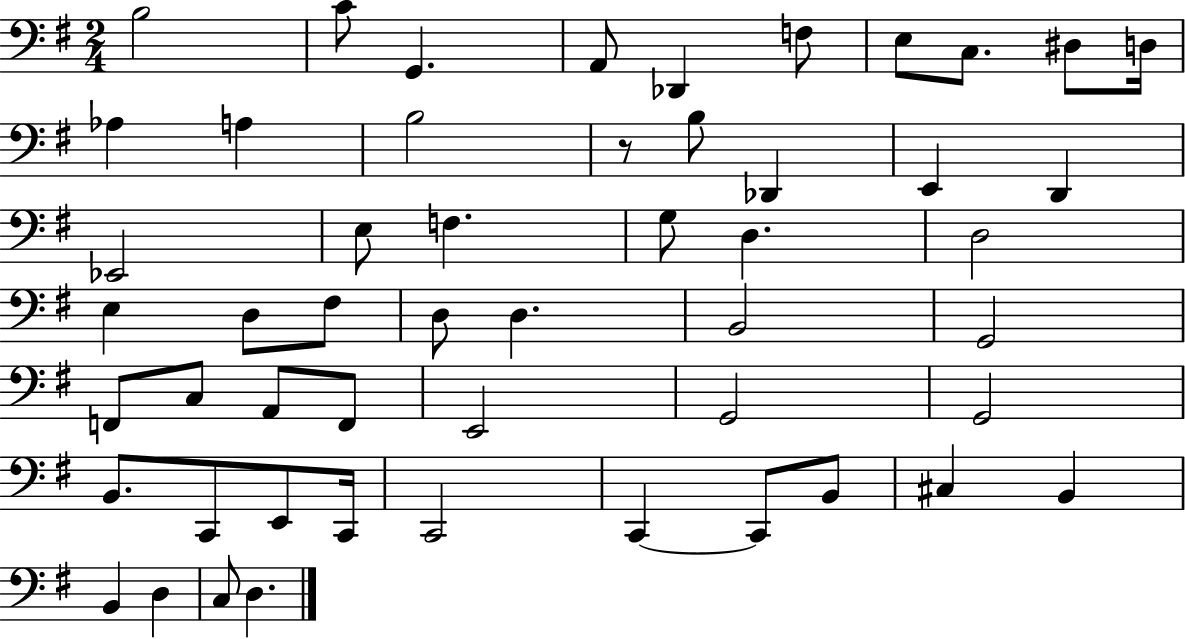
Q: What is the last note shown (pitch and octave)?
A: D3